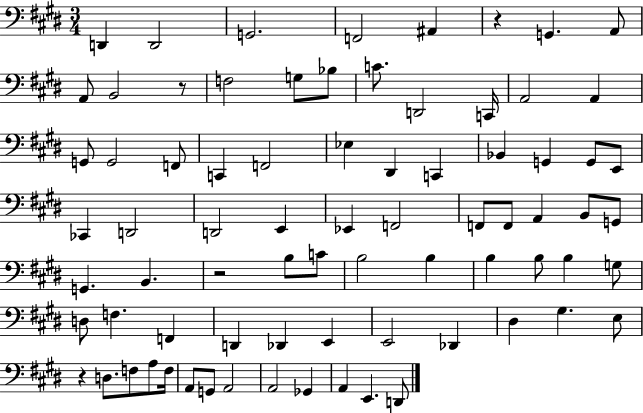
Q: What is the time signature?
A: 3/4